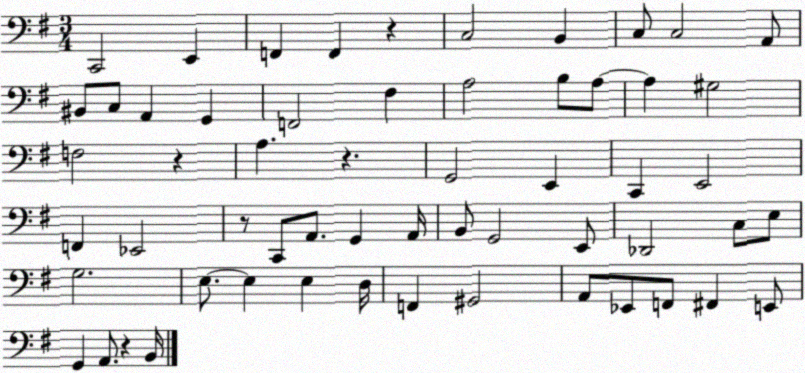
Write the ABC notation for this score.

X:1
T:
M:3/4
L:1/8
K:G clef=bass
C,,4 E,,2 | =F,,2 =F,,2 z2 | C,4 B,,2 | C, C,4 A,, |
^B,, C, A,,2 G,,2 | =F,,4 ^F,2 | A,4 B, A,- | A,2 ^G,4 |
=F,4 z2 | A,3 z3 | G,,4 E,,2 | C,,2 E,,4 |
=F,,2 _E,,4 | z C,, A,,3/2 G,,2 A,,/2 | B,, G,,4 E,, | _D,,4 C, E, |
G,6 | E,3/2- E,2 E,2 D,/2 | =F,,2 ^G,,4 | A,, _E,, =F,, ^F,,2 =E,, |
G,,2 A,,3/2 z2 B,,/2 |]